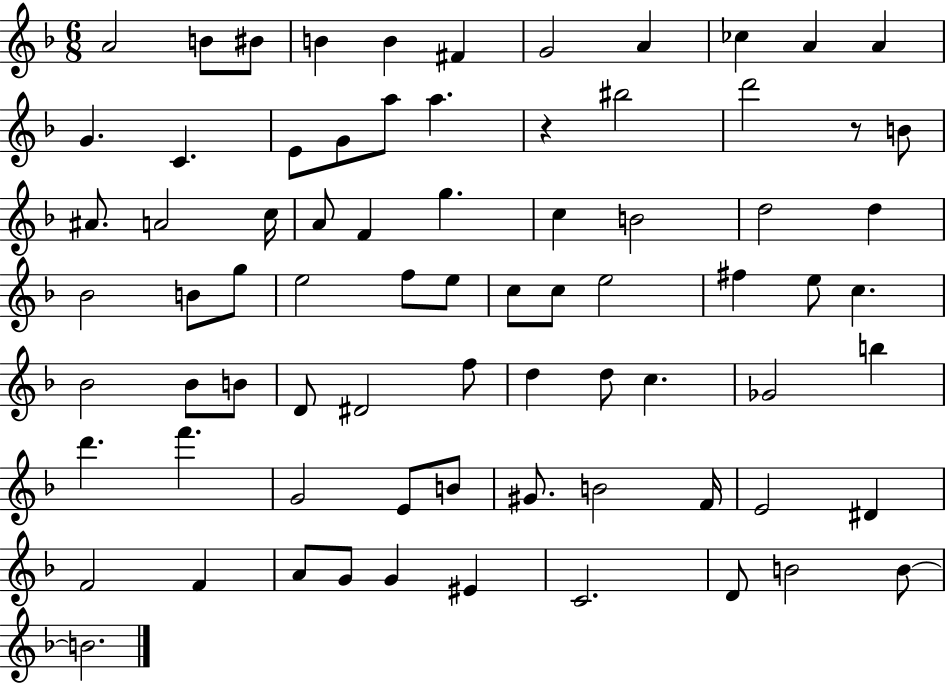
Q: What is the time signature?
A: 6/8